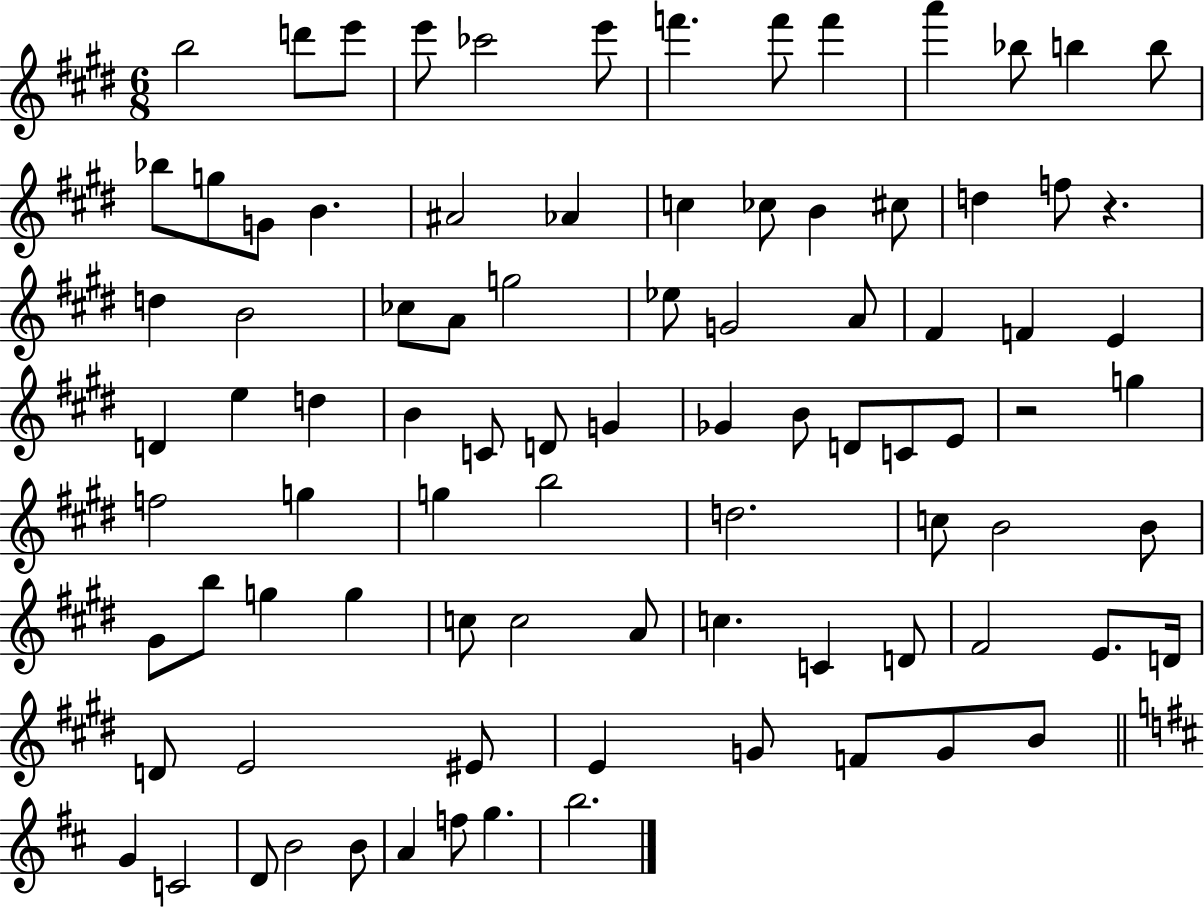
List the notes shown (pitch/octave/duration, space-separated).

B5/h D6/e E6/e E6/e Cb6/h E6/e F6/q. F6/e F6/q A6/q Bb5/e B5/q B5/e Bb5/e G5/e G4/e B4/q. A#4/h Ab4/q C5/q Cb5/e B4/q C#5/e D5/q F5/e R/q. D5/q B4/h Cb5/e A4/e G5/h Eb5/e G4/h A4/e F#4/q F4/q E4/q D4/q E5/q D5/q B4/q C4/e D4/e G4/q Gb4/q B4/e D4/e C4/e E4/e R/h G5/q F5/h G5/q G5/q B5/h D5/h. C5/e B4/h B4/e G#4/e B5/e G5/q G5/q C5/e C5/h A4/e C5/q. C4/q D4/e F#4/h E4/e. D4/s D4/e E4/h E#4/e E4/q G4/e F4/e G4/e B4/e G4/q C4/h D4/e B4/h B4/e A4/q F5/e G5/q. B5/h.